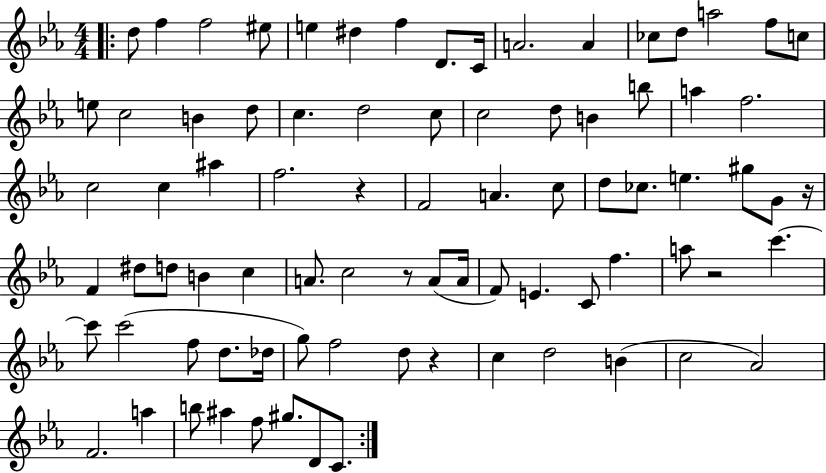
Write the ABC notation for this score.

X:1
T:
M:4/4
L:1/8
K:Eb
|: d f2 f4 ^e | =e2 ^d2 f2 =D3/2 C/2 | =A6 =A2 | _c d =a4 f =c |
=e c4 =B2 d | c3 d4 c | c4 d =B2 =b | =a2 f6 |
c4 c2 ^a2 | f6 z2 | F4 =A3 c | d _c3/2 =e3 ^g =G z/2 |
F2 ^d =d =B2 c2 | =A3/2 c4 z (=A =A/2 | F) =E3 C f3 | =a z4 c'3- |
c' (c'4 f d3/2 _d/2 | g) f4 d z2 | c2 d4 (=B2 | c4 A4) |
F6 =a2 | =b ^a2 f ^g3/2 D C3/2 :|